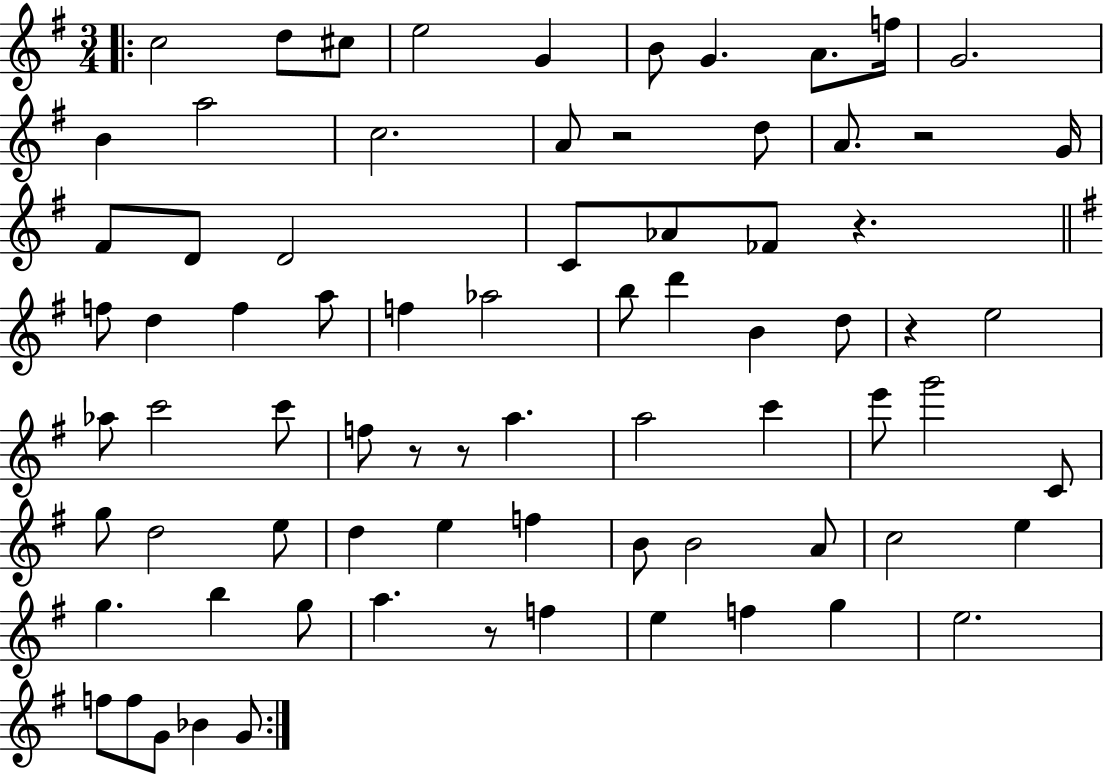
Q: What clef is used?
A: treble